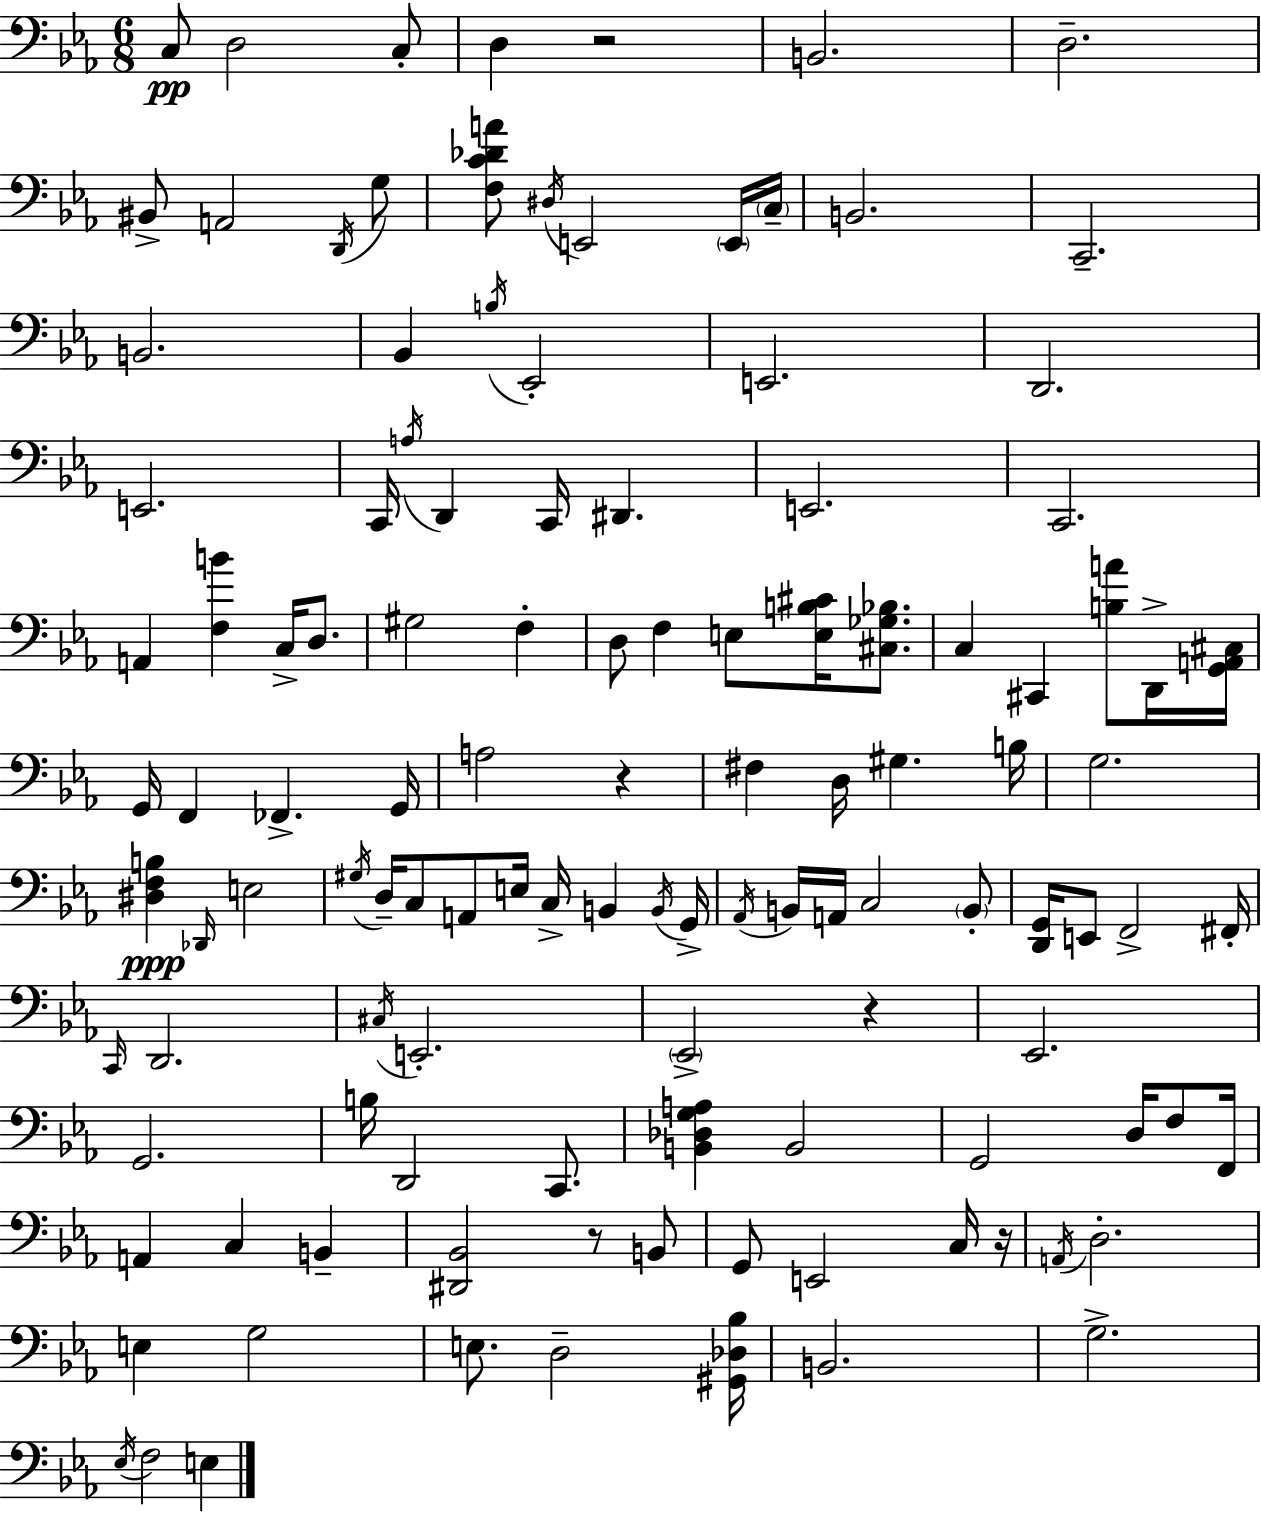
X:1
T:
M:6/8
L:1/8
K:Eb clef=bass
!pp!C, D,4 .C, | D,2 z4 | =B,,6 | !tenuto!D,6 |
!accent!^B,, =A,,4 {/D,,/2} G, | [F,C_D=A] {/^D,/2} =E,,4 =E,,/2 !tenuto!C,/2 | =B,,6 | !tenuto!C,,6 |
=B,,6 | B,,2 {/=B,/2} .E,,4 | =E,,6 | D,,6 |
=E,,6 | C,,/2 {/=A,/2} D,,2 C,,/2 ^D,,3 | =E,,6 | C,,6 |
=A,,2 [F,=B]2 !accent!C,/2 D,3/2 | ^G,4 .F,2 | D, F,2 =E, [=E,=B,^C]/2 [^C,_G,_B,]3/2 | C,2 ^C,,2 [=B,=A] !accent!D,,/2 [G,,=A,,^C,]/2 |
G,,/2 F,,2 !accent!_F,,3 G,,/2 | =A,4 z2 | ^F,2 D,/2 ^G,3 =B,/2 | G,6 |
!ppp![^D,F,=B,]2 {_D,,/2} =E,4 | {/^G,/2} !tenuto!D,/2 C, =A,, =E,/2 !accent!C,/2 =B,,2 {/=B,,/2} !accent!=G,,/2 | {/A,,/2} =B,,/2 =A,,/2 C,4 .=B,, | [D,,G,,]/2 =E,, !accent!F,,4 .^F,,/2 |
{C,,/2} D,,6 | {/^C,/2} .=E,,6 | !accent!E,,4 z2 | E,,6 |
G,,6 | =B,/2 D,,4 C,,3/2 | [=B,,_D,G,=A,]2 =B,,4 | G,,4 D,/2 F, F,,/2 |
=A,,2 C,2 !tenuto!=B,,2 | [^D,,B,,]4 z =B,, | G,, =E,,4 C,/2 z/2 | {/=A,,/2} .D,6 |
=E,2 G,4 | =E,3/2 !tenuto!D,4 [^G,,_D,B,]/2 | =B,,6 | !accent!G,6 |
{/E,/2} F,4 =E,2 |]